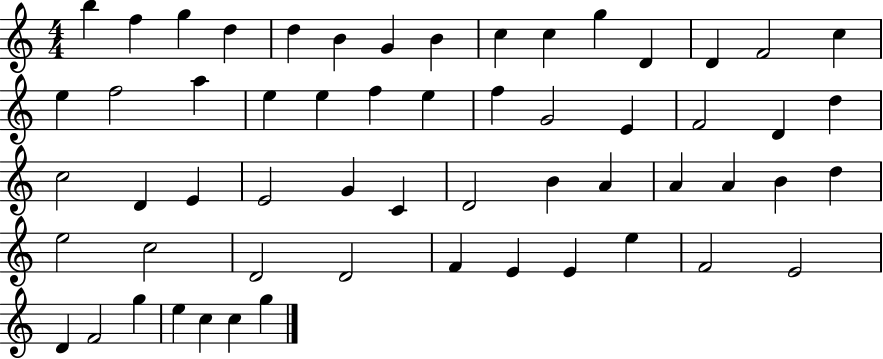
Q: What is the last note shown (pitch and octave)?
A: G5